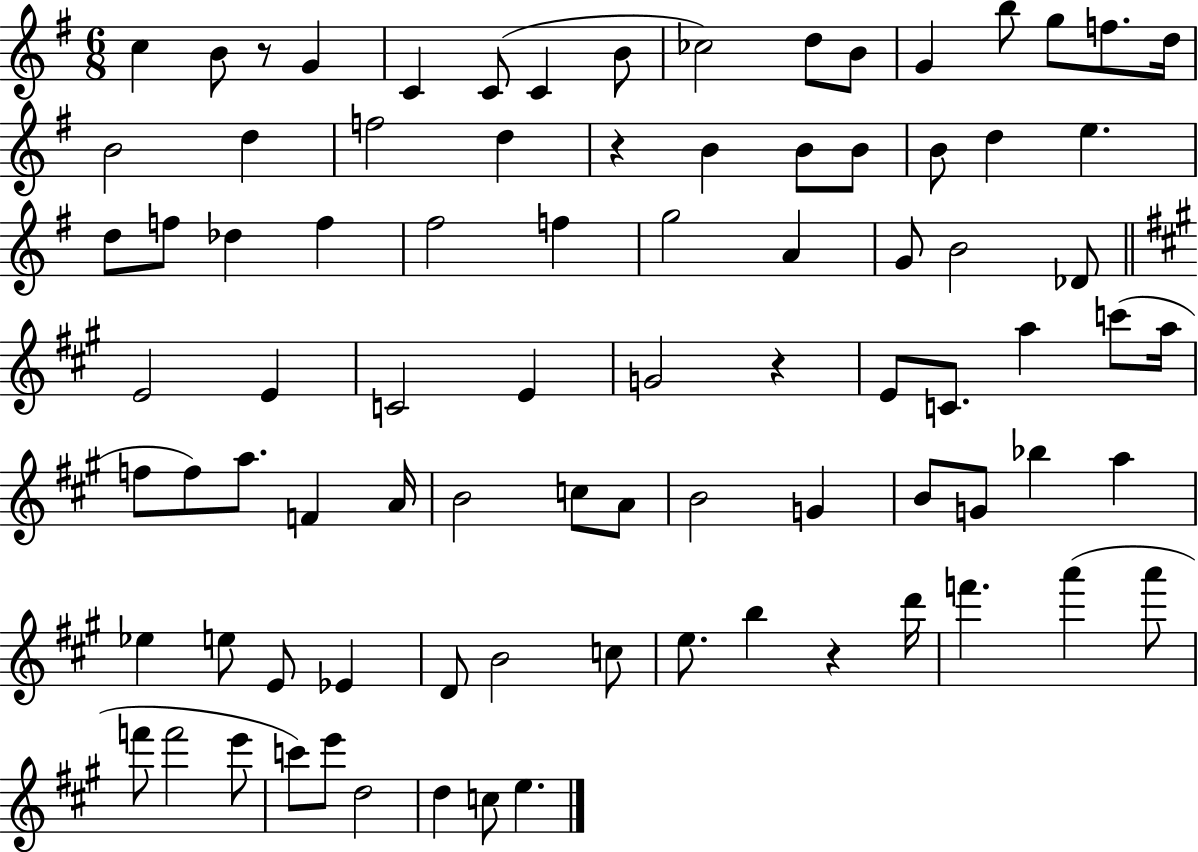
C5/q B4/e R/e G4/q C4/q C4/e C4/q B4/e Cb5/h D5/e B4/e G4/q B5/e G5/e F5/e. D5/s B4/h D5/q F5/h D5/q R/q B4/q B4/e B4/e B4/e D5/q E5/q. D5/e F5/e Db5/q F5/q F#5/h F5/q G5/h A4/q G4/e B4/h Db4/e E4/h E4/q C4/h E4/q G4/h R/q E4/e C4/e. A5/q C6/e A5/s F5/e F5/e A5/e. F4/q A4/s B4/h C5/e A4/e B4/h G4/q B4/e G4/e Bb5/q A5/q Eb5/q E5/e E4/e Eb4/q D4/e B4/h C5/e E5/e. B5/q R/q D6/s F6/q. A6/q A6/e F6/e F6/h E6/e C6/e E6/e D5/h D5/q C5/e E5/q.